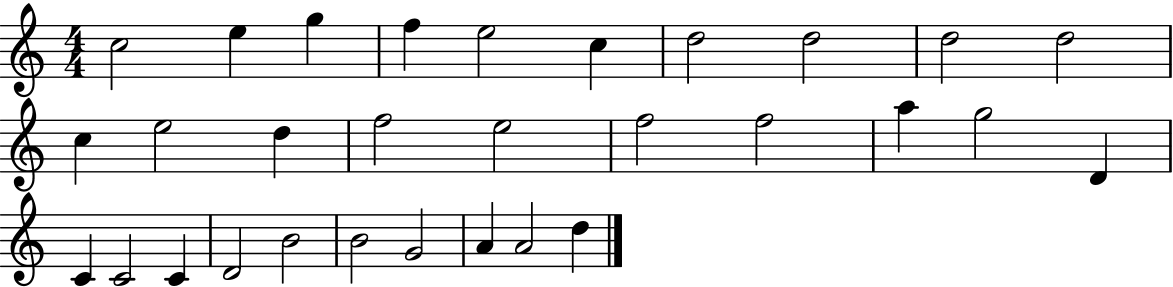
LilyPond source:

{
  \clef treble
  \numericTimeSignature
  \time 4/4
  \key c \major
  c''2 e''4 g''4 | f''4 e''2 c''4 | d''2 d''2 | d''2 d''2 | \break c''4 e''2 d''4 | f''2 e''2 | f''2 f''2 | a''4 g''2 d'4 | \break c'4 c'2 c'4 | d'2 b'2 | b'2 g'2 | a'4 a'2 d''4 | \break \bar "|."
}